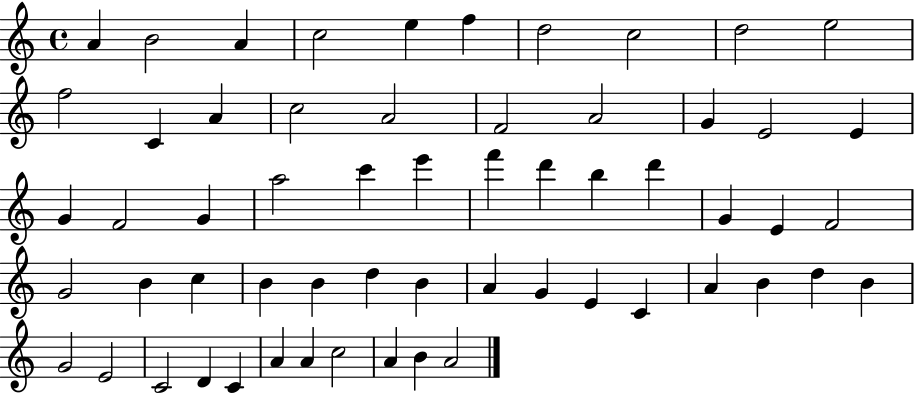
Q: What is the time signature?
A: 4/4